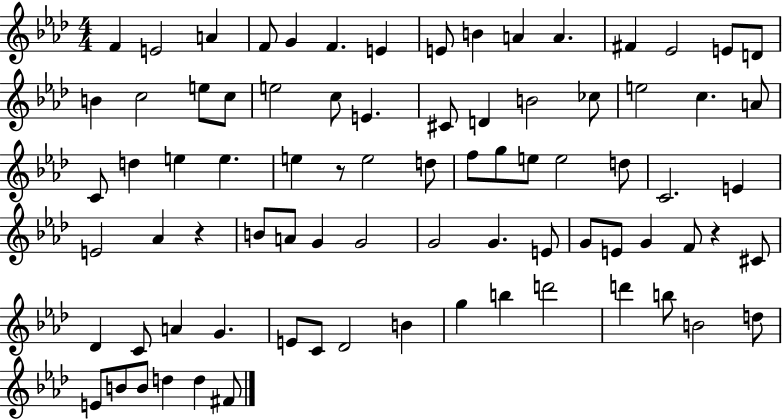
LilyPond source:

{
  \clef treble
  \numericTimeSignature
  \time 4/4
  \key aes \major
  f'4 e'2 a'4 | f'8 g'4 f'4. e'4 | e'8 b'4 a'4 a'4. | fis'4 ees'2 e'8 d'8 | \break b'4 c''2 e''8 c''8 | e''2 c''8 e'4. | cis'8 d'4 b'2 ces''8 | e''2 c''4. a'8 | \break c'8 d''4 e''4 e''4. | e''4 r8 e''2 d''8 | f''8 g''8 e''8 e''2 d''8 | c'2. e'4 | \break e'2 aes'4 r4 | b'8 a'8 g'4 g'2 | g'2 g'4. e'8 | g'8 e'8 g'4 f'8 r4 cis'8 | \break des'4 c'8 a'4 g'4. | e'8 c'8 des'2 b'4 | g''4 b''4 d'''2 | d'''4 b''8 b'2 d''8 | \break e'8 b'8 b'8 d''4 d''4 fis'8 | \bar "|."
}